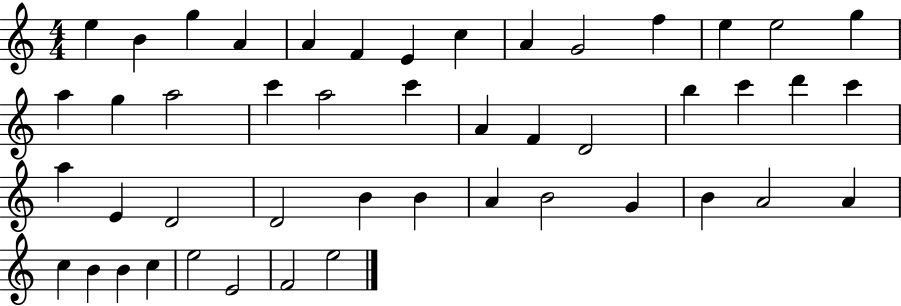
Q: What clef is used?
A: treble